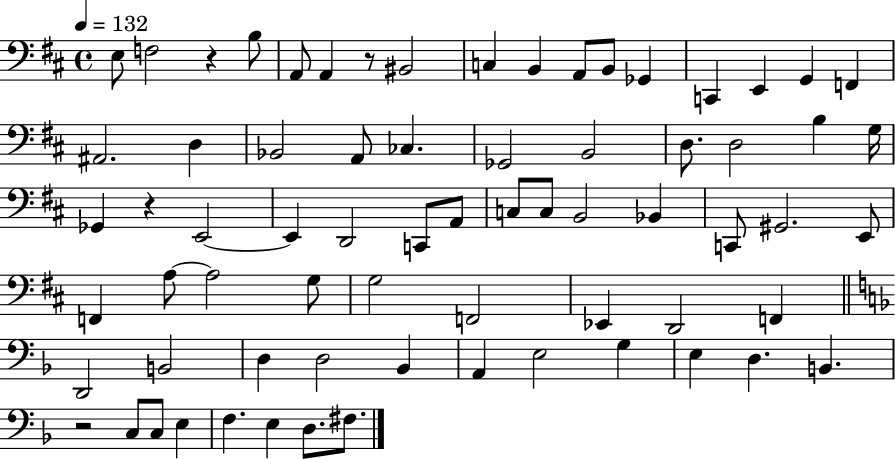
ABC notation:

X:1
T:
M:C
L:1/8
Q:1/4=132
K:D clef=bass
E, =F,4 z2 B, | A,, A,,2 z ^B,,4 | =C,2 B,,2 A,, B,, _G,,2 | =C,,2 E,,2 G,,2 =F,,2 |
^A,,6 D,2 | _B,,4 A,, _C,3 | _G,,4 B,,4 | D,3/2 D,4 B,2 G,/2 |
_G,,2 z2 E,,4- | E,,2 D,,4 =C,, A,, | =C, =C, B,,4 _B,,2 | =C,, ^G,,6 E,, |
=F,,2 A,- A,4 G, | G,4 =F,,4 | _E,,2 D,,4 =F,,2 ||
K:F clef=bass
D,,4 =B,,4 | D,2 D,4 B,,2 | A,,2 E,4 G,2 | E,2 D,3 =B,,3 |
z4 C, C, E,2 | F,3 E,2 D,3/2 ^F,3/2 |]